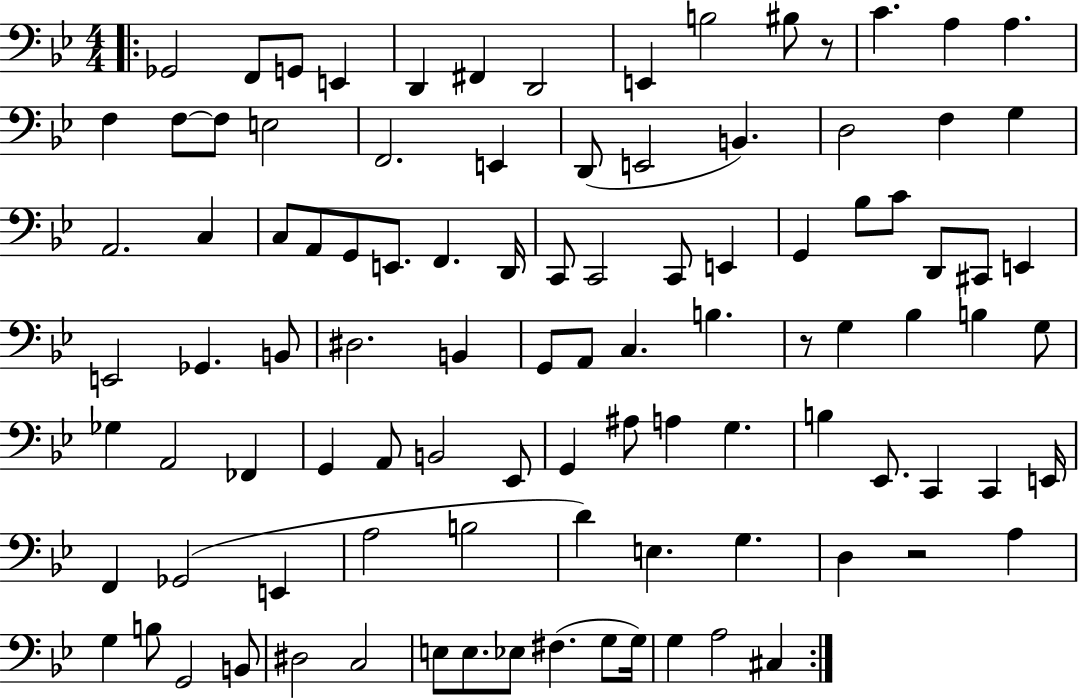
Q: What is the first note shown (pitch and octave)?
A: Gb2